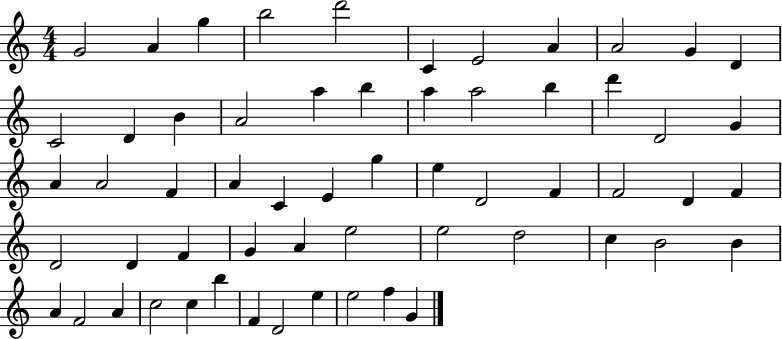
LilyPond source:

{
  \clef treble
  \numericTimeSignature
  \time 4/4
  \key c \major
  g'2 a'4 g''4 | b''2 d'''2 | c'4 e'2 a'4 | a'2 g'4 d'4 | \break c'2 d'4 b'4 | a'2 a''4 b''4 | a''4 a''2 b''4 | d'''4 d'2 g'4 | \break a'4 a'2 f'4 | a'4 c'4 e'4 g''4 | e''4 d'2 f'4 | f'2 d'4 f'4 | \break d'2 d'4 f'4 | g'4 a'4 e''2 | e''2 d''2 | c''4 b'2 b'4 | \break a'4 f'2 a'4 | c''2 c''4 b''4 | f'4 d'2 e''4 | e''2 f''4 g'4 | \break \bar "|."
}